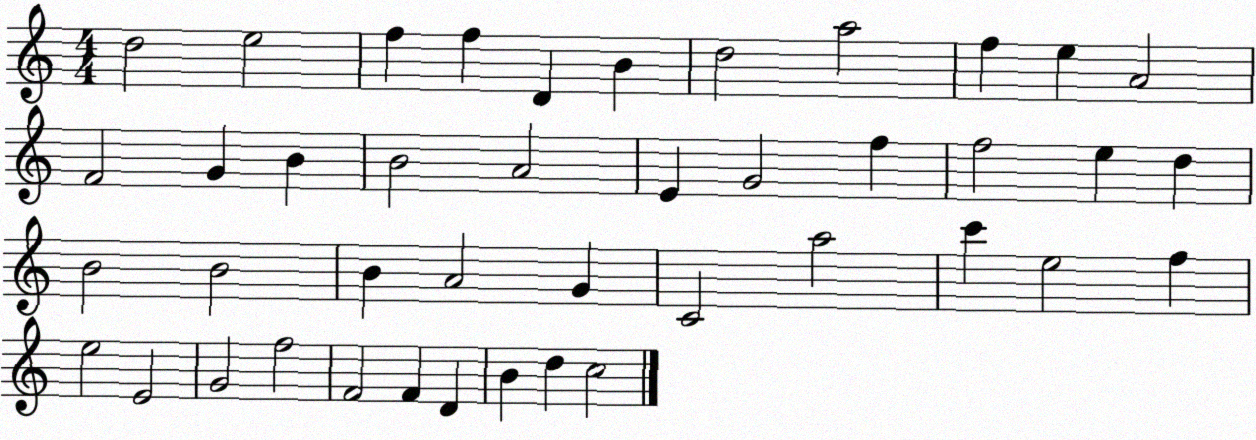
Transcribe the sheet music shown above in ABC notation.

X:1
T:
M:4/4
L:1/8
K:C
d4 e4 | f2 f2 D2 B2 | d4 a4 | f2 e2 A4 |
F4 G2 B2 | B4 A4 | E2 G4 f2 | f4 e2 d2 |
B4 B4 | B2 A4 G2 | C4 a4 | c'2 e4 f2 |
e4 E4 | G4 f4 | F4 F2 D2 | B2 d2 c4 |]